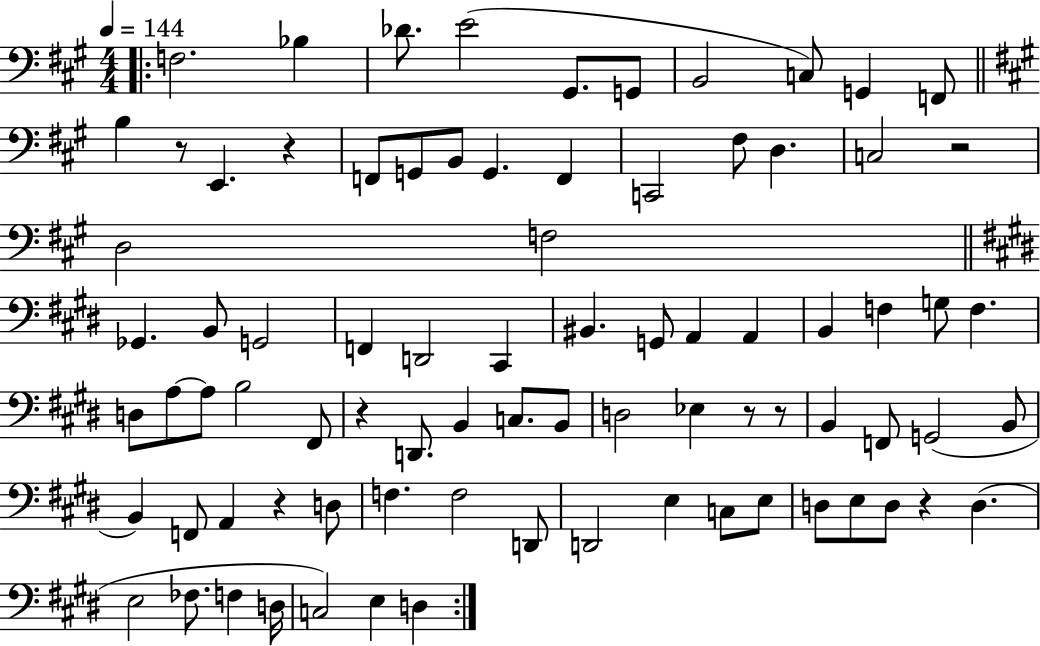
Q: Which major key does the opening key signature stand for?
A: A major